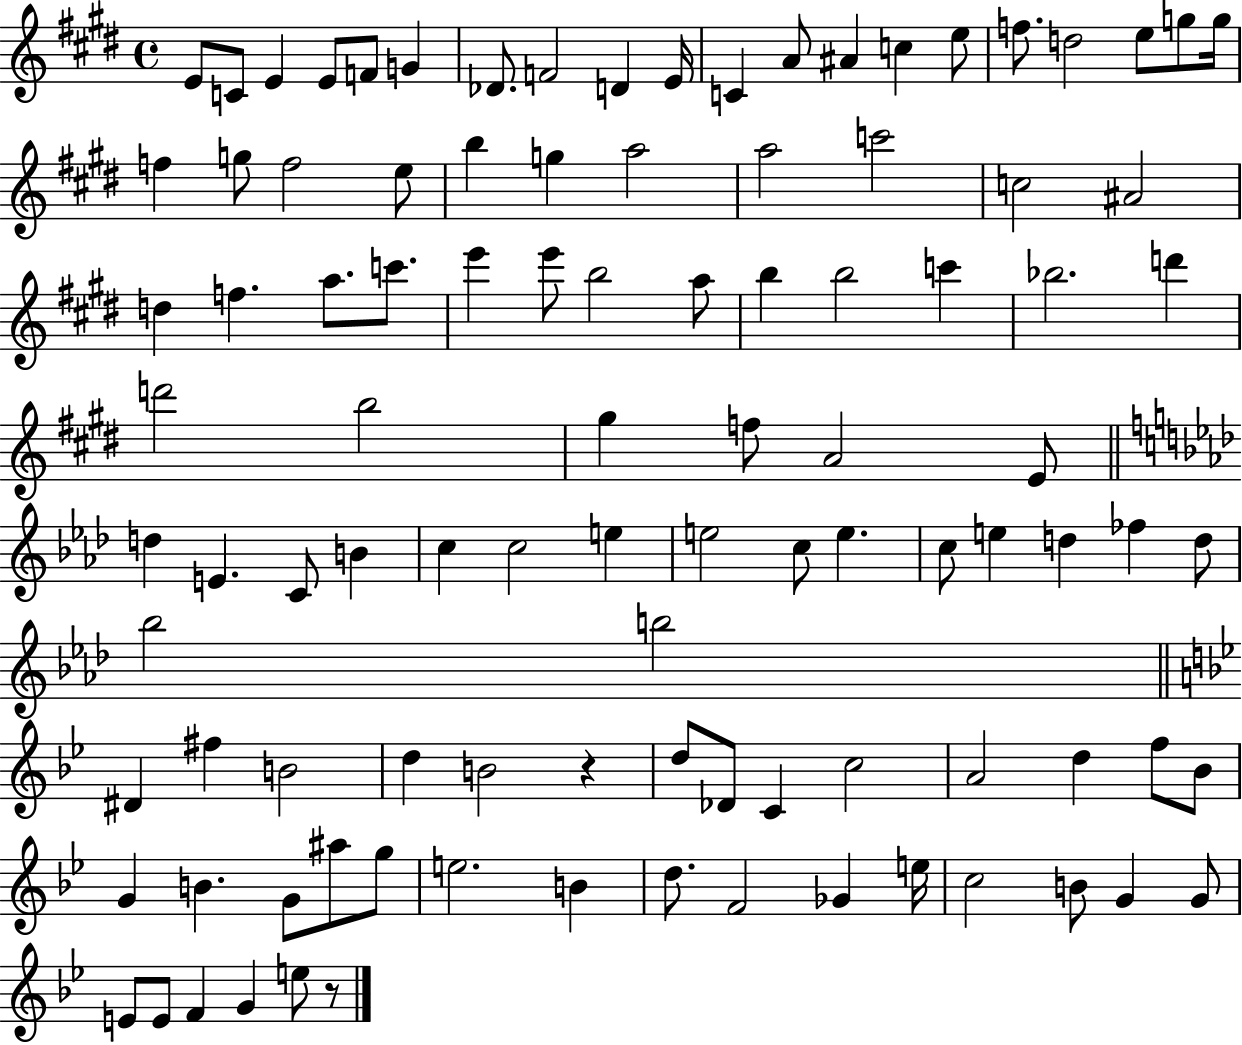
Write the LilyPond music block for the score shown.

{
  \clef treble
  \time 4/4
  \defaultTimeSignature
  \key e \major
  e'8 c'8 e'4 e'8 f'8 g'4 | des'8. f'2 d'4 e'16 | c'4 a'8 ais'4 c''4 e''8 | f''8. d''2 e''8 g''8 g''16 | \break f''4 g''8 f''2 e''8 | b''4 g''4 a''2 | a''2 c'''2 | c''2 ais'2 | \break d''4 f''4. a''8. c'''8. | e'''4 e'''8 b''2 a''8 | b''4 b''2 c'''4 | bes''2. d'''4 | \break d'''2 b''2 | gis''4 f''8 a'2 e'8 | \bar "||" \break \key aes \major d''4 e'4. c'8 b'4 | c''4 c''2 e''4 | e''2 c''8 e''4. | c''8 e''4 d''4 fes''4 d''8 | \break bes''2 b''2 | \bar "||" \break \key bes \major dis'4 fis''4 b'2 | d''4 b'2 r4 | d''8 des'8 c'4 c''2 | a'2 d''4 f''8 bes'8 | \break g'4 b'4. g'8 ais''8 g''8 | e''2. b'4 | d''8. f'2 ges'4 e''16 | c''2 b'8 g'4 g'8 | \break e'8 e'8 f'4 g'4 e''8 r8 | \bar "|."
}